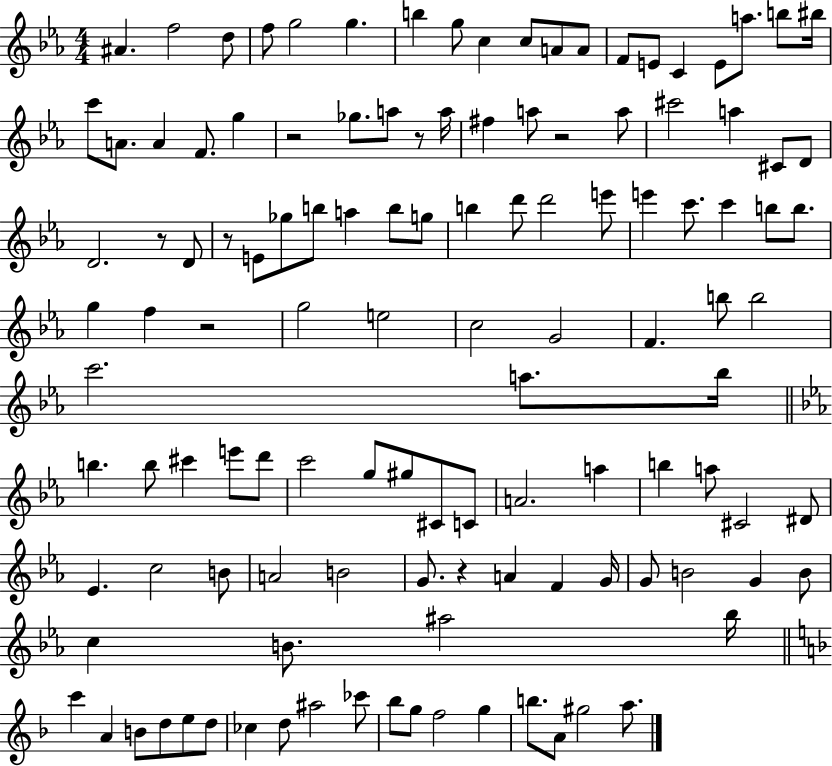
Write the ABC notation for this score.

X:1
T:
M:4/4
L:1/8
K:Eb
^A3 f4 d | f g4 g3 | =b2 g c2 c =A =A | F =E C2 =E =a3/2 =b ^b/2 |
c' =A3/2 =A2 F3/2 g2 | z4 _g3/2 =a z =a/2 | ^f2 =a z4 =a | ^c'4 =a2 ^C D |
D6 z D | z =E _g =b =a2 =b =g | =b2 d' d'4 =e' | =e'2 c'3/2 c'2 =b =b3/2 |
g2 f2 z4 | g4 =e4 | c4 G4 | F3 =b =b4 |
c'6 =a3/2 b/2 ||
K:Eb
=b3 =b ^c'2 =e' d' | c'4 g ^g ^C =C | =A6 =a2 | =b2 =a ^C4 ^D |
E3 c4 =B | =A4 =B4 | G3/2 z2 =A2 F2 G/2 | G =B4 G2 =B |
c2 =B3/2 ^a4 _b/2 ||
K:F
c'2 A2 =B d e d | _c2 d ^a4 _c' | b g f4 g2 | =b3/2 A ^g4 a3/2 |]